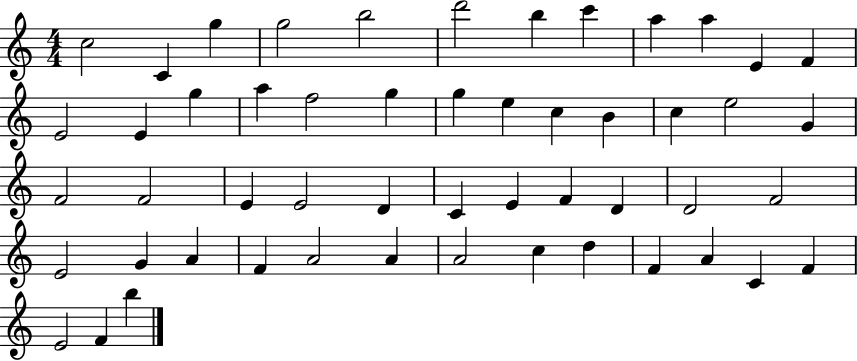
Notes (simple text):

C5/h C4/q G5/q G5/h B5/h D6/h B5/q C6/q A5/q A5/q E4/q F4/q E4/h E4/q G5/q A5/q F5/h G5/q G5/q E5/q C5/q B4/q C5/q E5/h G4/q F4/h F4/h E4/q E4/h D4/q C4/q E4/q F4/q D4/q D4/h F4/h E4/h G4/q A4/q F4/q A4/h A4/q A4/h C5/q D5/q F4/q A4/q C4/q F4/q E4/h F4/q B5/q